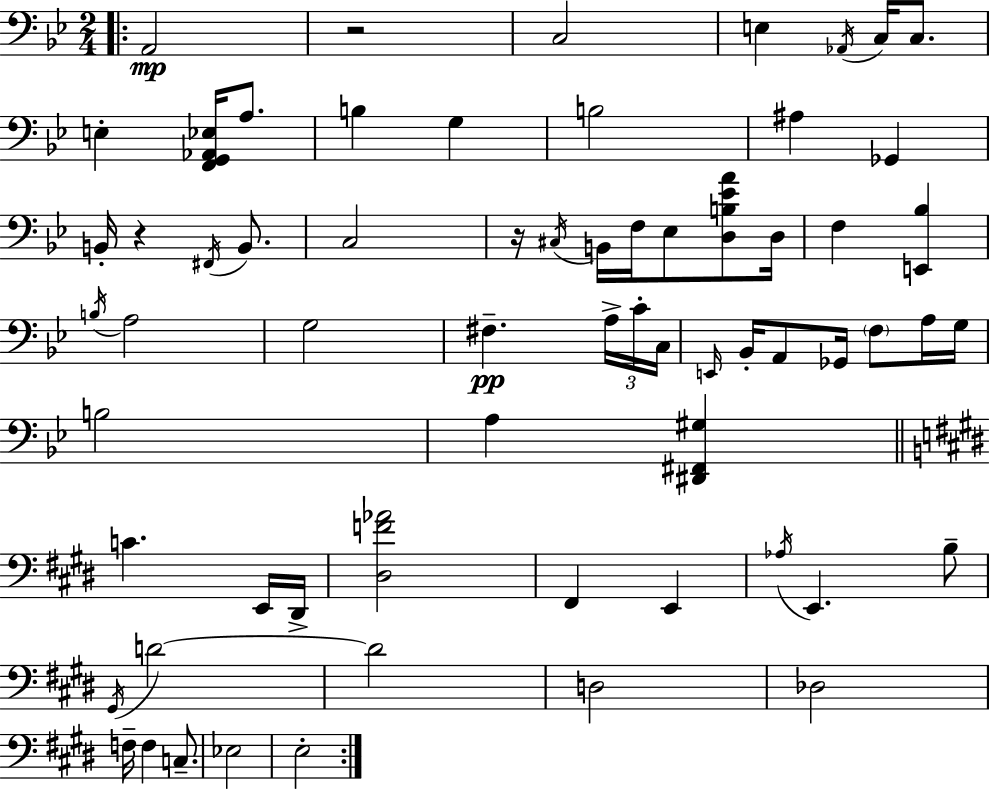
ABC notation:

X:1
T:
M:2/4
L:1/8
K:Bb clef=bass
|: !mp!A,,4 | z4 | C,4 | =E,2 {/_A,,/2} C,/2 C,3/2 |
.=E,2 [F,,G,,_A,,_E,]/2 =A,3/2 | =B,2 G,2 | =B,4 | ^A,2 _G,,2 |
.=B,,/2 z2 {/^F,,/2} =B,,3/2 | C,4 | z/2 {/^C,/2} =B,,/2 F,/2 E, [D,=B,EA] D,/2 | F,2 [=E,,B,]2 |
{/=B,/2} A,4 | G,4 | !pp!!tenuto!^F,3 (3!accent!A,/2 .C/2 C,/2 | {=E,,/2} .B,,/2 A,, _G,,/2 F, A,/2 =G,/2 |
=B,4 | A,2 [^D,,^F,,^G,]2 ||
K:E clef=bass
=C3 E,,/2 !accent!D,,/2 | [D,=F_A]4 | F,,2 E,,2 | {/_A,/2} E,,3 !tenuto!B, |
{/G,,/2} =D4- | =D4 | =D,4 | _D,4 |
!tenuto!=F,/2 =F,2 !tenuto!=C,3/2 | _E,4 | .E,4 :|